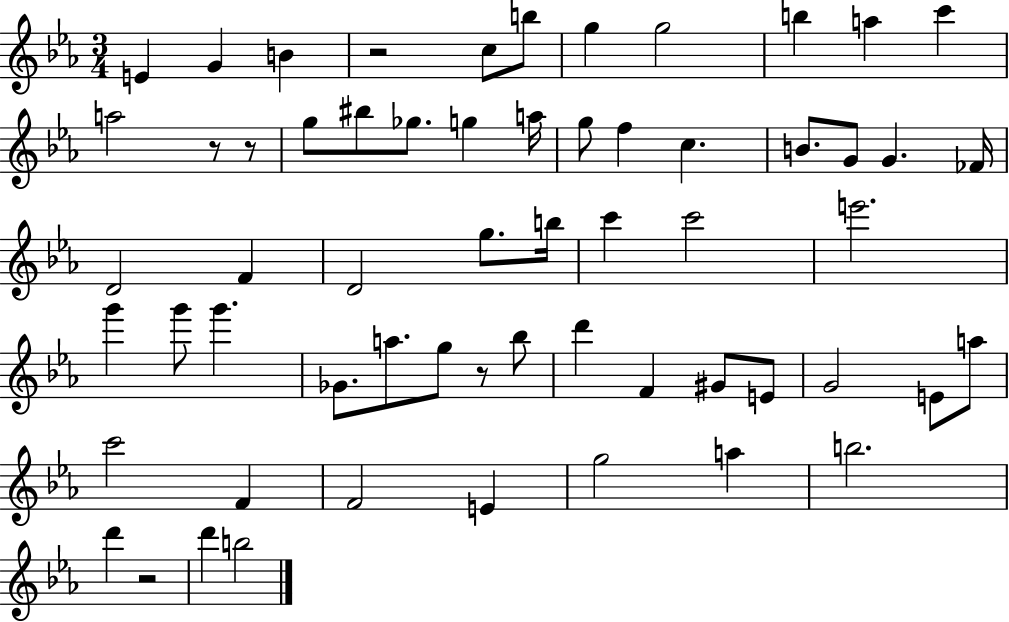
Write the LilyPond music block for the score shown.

{
  \clef treble
  \numericTimeSignature
  \time 3/4
  \key ees \major
  e'4 g'4 b'4 | r2 c''8 b''8 | g''4 g''2 | b''4 a''4 c'''4 | \break a''2 r8 r8 | g''8 bis''8 ges''8. g''4 a''16 | g''8 f''4 c''4. | b'8. g'8 g'4. fes'16 | \break d'2 f'4 | d'2 g''8. b''16 | c'''4 c'''2 | e'''2. | \break g'''4 g'''8 g'''4. | ges'8. a''8. g''8 r8 bes''8 | d'''4 f'4 gis'8 e'8 | g'2 e'8 a''8 | \break c'''2 f'4 | f'2 e'4 | g''2 a''4 | b''2. | \break d'''4 r2 | d'''4 b''2 | \bar "|."
}